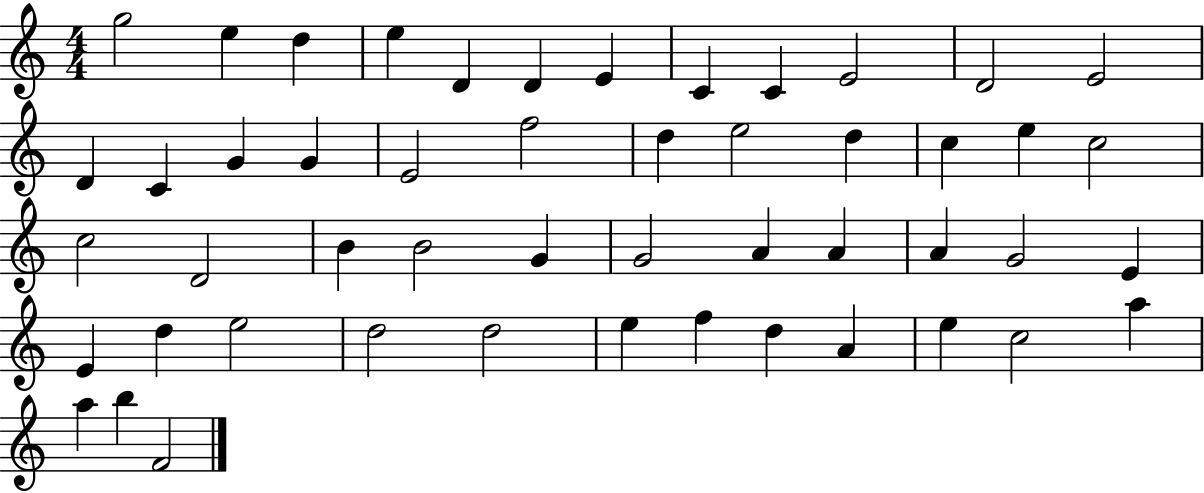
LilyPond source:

{
  \clef treble
  \numericTimeSignature
  \time 4/4
  \key c \major
  g''2 e''4 d''4 | e''4 d'4 d'4 e'4 | c'4 c'4 e'2 | d'2 e'2 | \break d'4 c'4 g'4 g'4 | e'2 f''2 | d''4 e''2 d''4 | c''4 e''4 c''2 | \break c''2 d'2 | b'4 b'2 g'4 | g'2 a'4 a'4 | a'4 g'2 e'4 | \break e'4 d''4 e''2 | d''2 d''2 | e''4 f''4 d''4 a'4 | e''4 c''2 a''4 | \break a''4 b''4 f'2 | \bar "|."
}